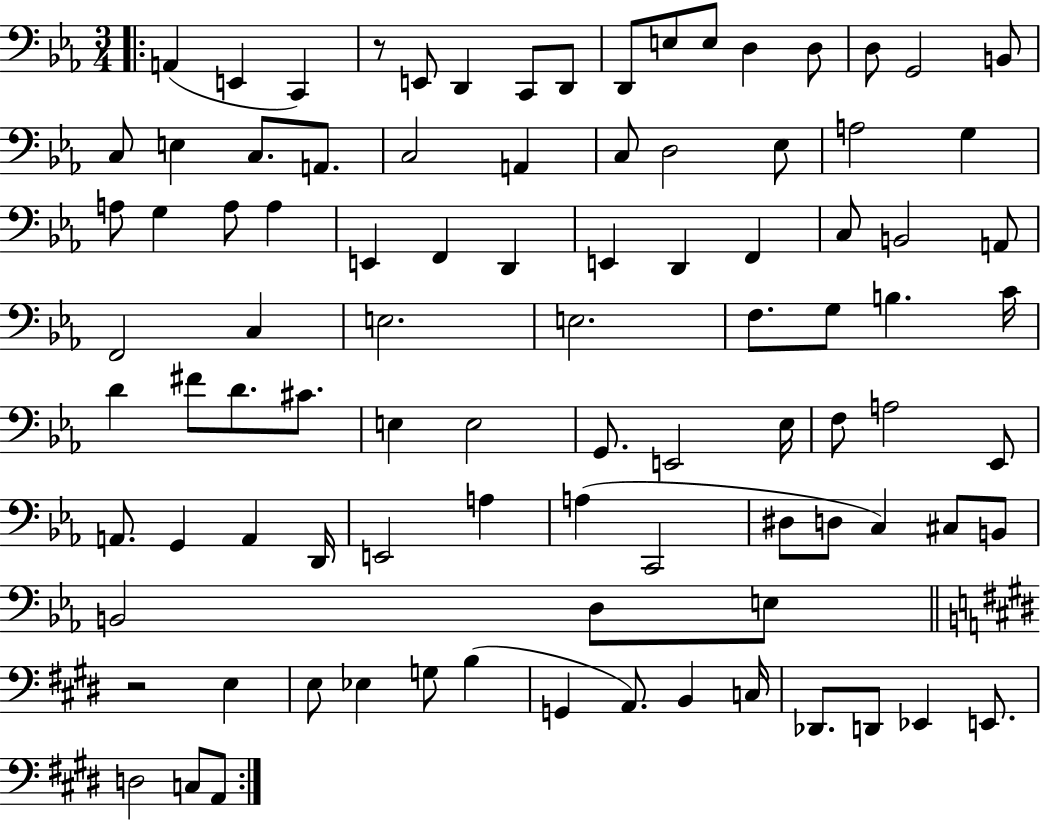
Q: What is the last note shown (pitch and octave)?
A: A2